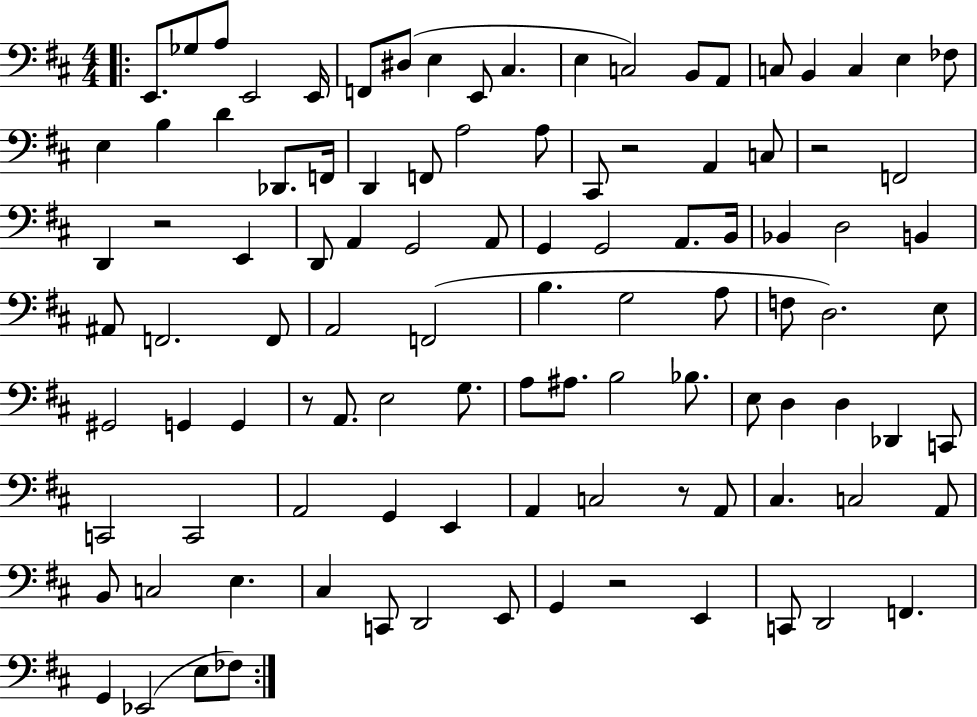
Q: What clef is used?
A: bass